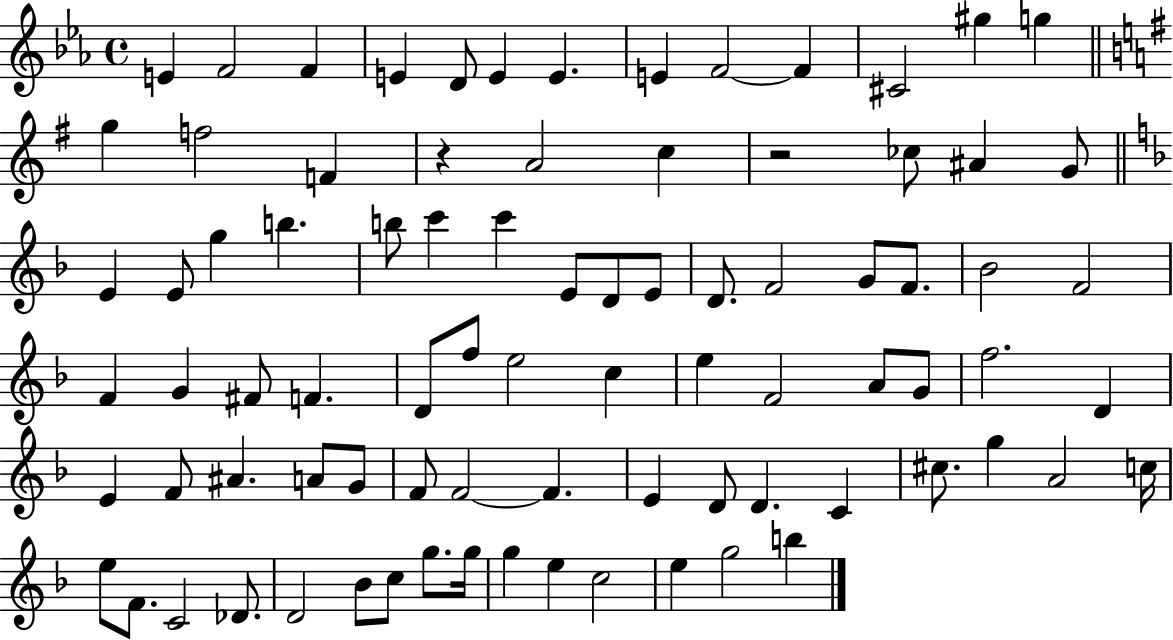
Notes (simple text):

E4/q F4/h F4/q E4/q D4/e E4/q E4/q. E4/q F4/h F4/q C#4/h G#5/q G5/q G5/q F5/h F4/q R/q A4/h C5/q R/h Cb5/e A#4/q G4/e E4/q E4/e G5/q B5/q. B5/e C6/q C6/q E4/e D4/e E4/e D4/e. F4/h G4/e F4/e. Bb4/h F4/h F4/q G4/q F#4/e F4/q. D4/e F5/e E5/h C5/q E5/q F4/h A4/e G4/e F5/h. D4/q E4/q F4/e A#4/q. A4/e G4/e F4/e F4/h F4/q. E4/q D4/e D4/q. C4/q C#5/e. G5/q A4/h C5/s E5/e F4/e. C4/h Db4/e. D4/h Bb4/e C5/e G5/e. G5/s G5/q E5/q C5/h E5/q G5/h B5/q